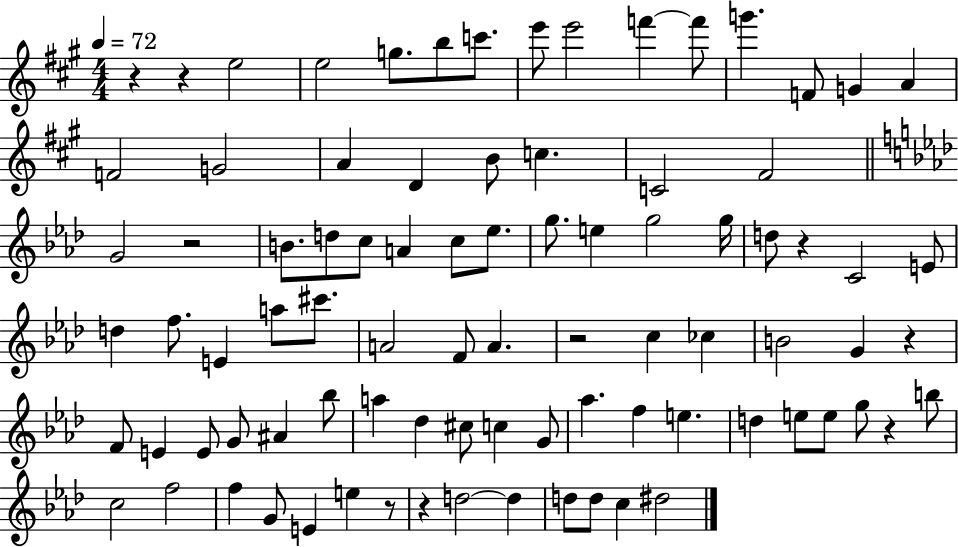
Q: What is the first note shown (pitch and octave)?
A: E5